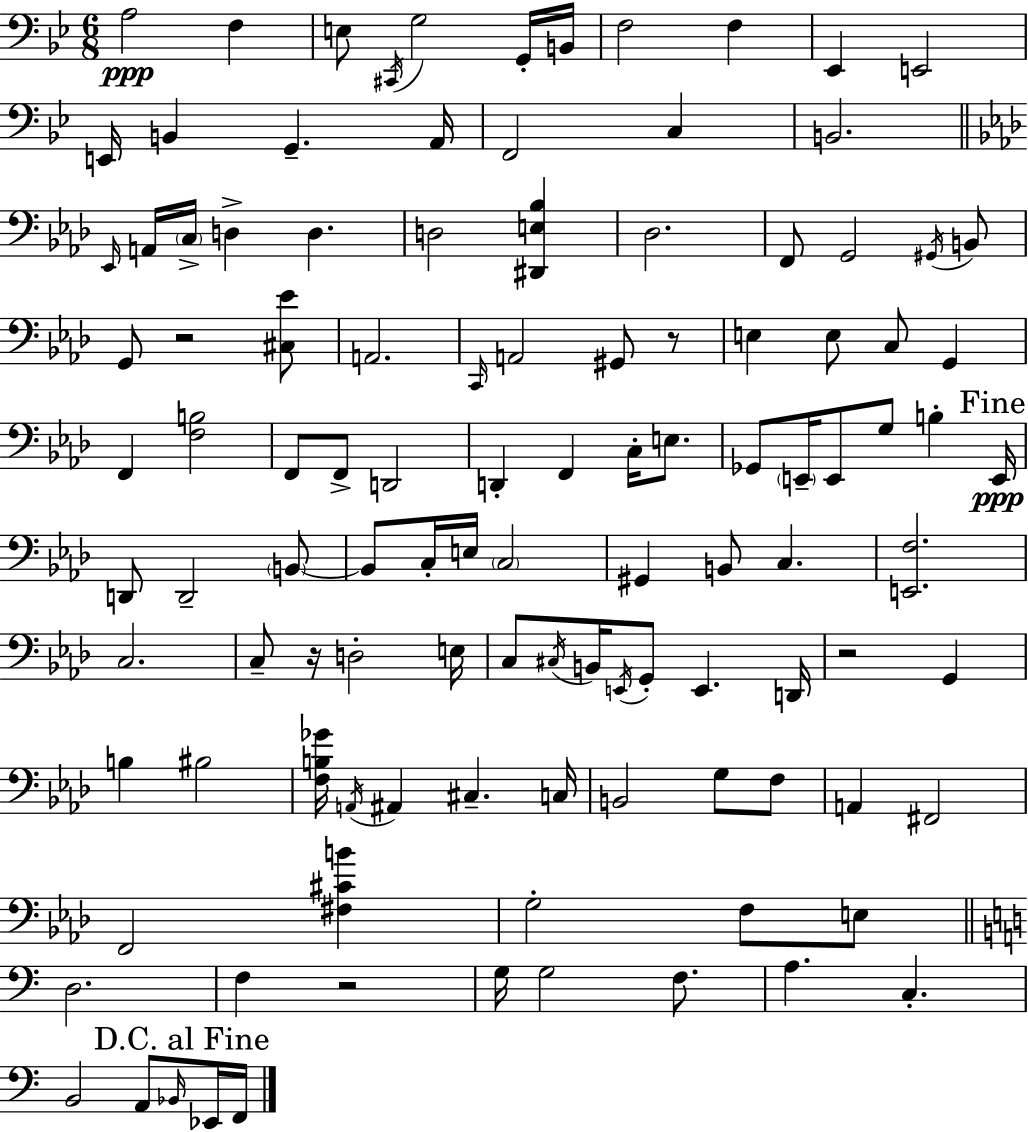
A3/h F3/q E3/e {C#2/s} G3/h G2/s B2/s F3/h F3/q Eb2/q E2/h E2/s B2/q G2/q. A2/s F2/h C3/q B2/h. {Eb2/s} A2/s C3/s D3/q D3/q. D3/h [D#2,E3,Bb3]/q Db3/h. F2/e G2/h {G#2/s} B2/e G2/e R/h [C#3,Eb4]/e A2/h. {C2/s} A2/h G#2/e R/e E3/q E3/e C3/e G2/q F2/q [F3,B3]/h F2/e F2/e D2/h D2/q F2/q C3/s E3/e. Gb2/e E2/s E2/e G3/e B3/q E2/s D2/e D2/h B2/e B2/e C3/s E3/s C3/h G#2/q B2/e C3/q. [E2,F3]/h. C3/h. C3/e R/s D3/h E3/s C3/e {C#3/s} B2/s {E2/s} G2/e E2/q. D2/s R/h G2/q B3/q B#3/h [F3,B3,Gb4]/s {A2/s} A#2/q C#3/q. C3/s B2/h G3/e F3/e A2/q F#2/h F2/h [F#3,C#4,B4]/q G3/h F3/e E3/e D3/h. F3/q R/h G3/s G3/h F3/e. A3/q. C3/q. B2/h A2/e {Bb2/s} Eb2/s F2/s